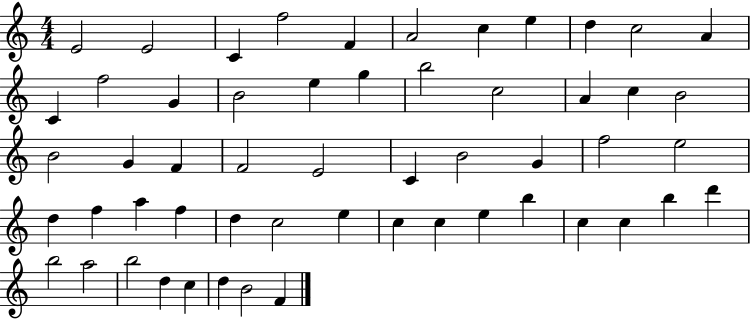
{
  \clef treble
  \numericTimeSignature
  \time 4/4
  \key c \major
  e'2 e'2 | c'4 f''2 f'4 | a'2 c''4 e''4 | d''4 c''2 a'4 | \break c'4 f''2 g'4 | b'2 e''4 g''4 | b''2 c''2 | a'4 c''4 b'2 | \break b'2 g'4 f'4 | f'2 e'2 | c'4 b'2 g'4 | f''2 e''2 | \break d''4 f''4 a''4 f''4 | d''4 c''2 e''4 | c''4 c''4 e''4 b''4 | c''4 c''4 b''4 d'''4 | \break b''2 a''2 | b''2 d''4 c''4 | d''4 b'2 f'4 | \bar "|."
}